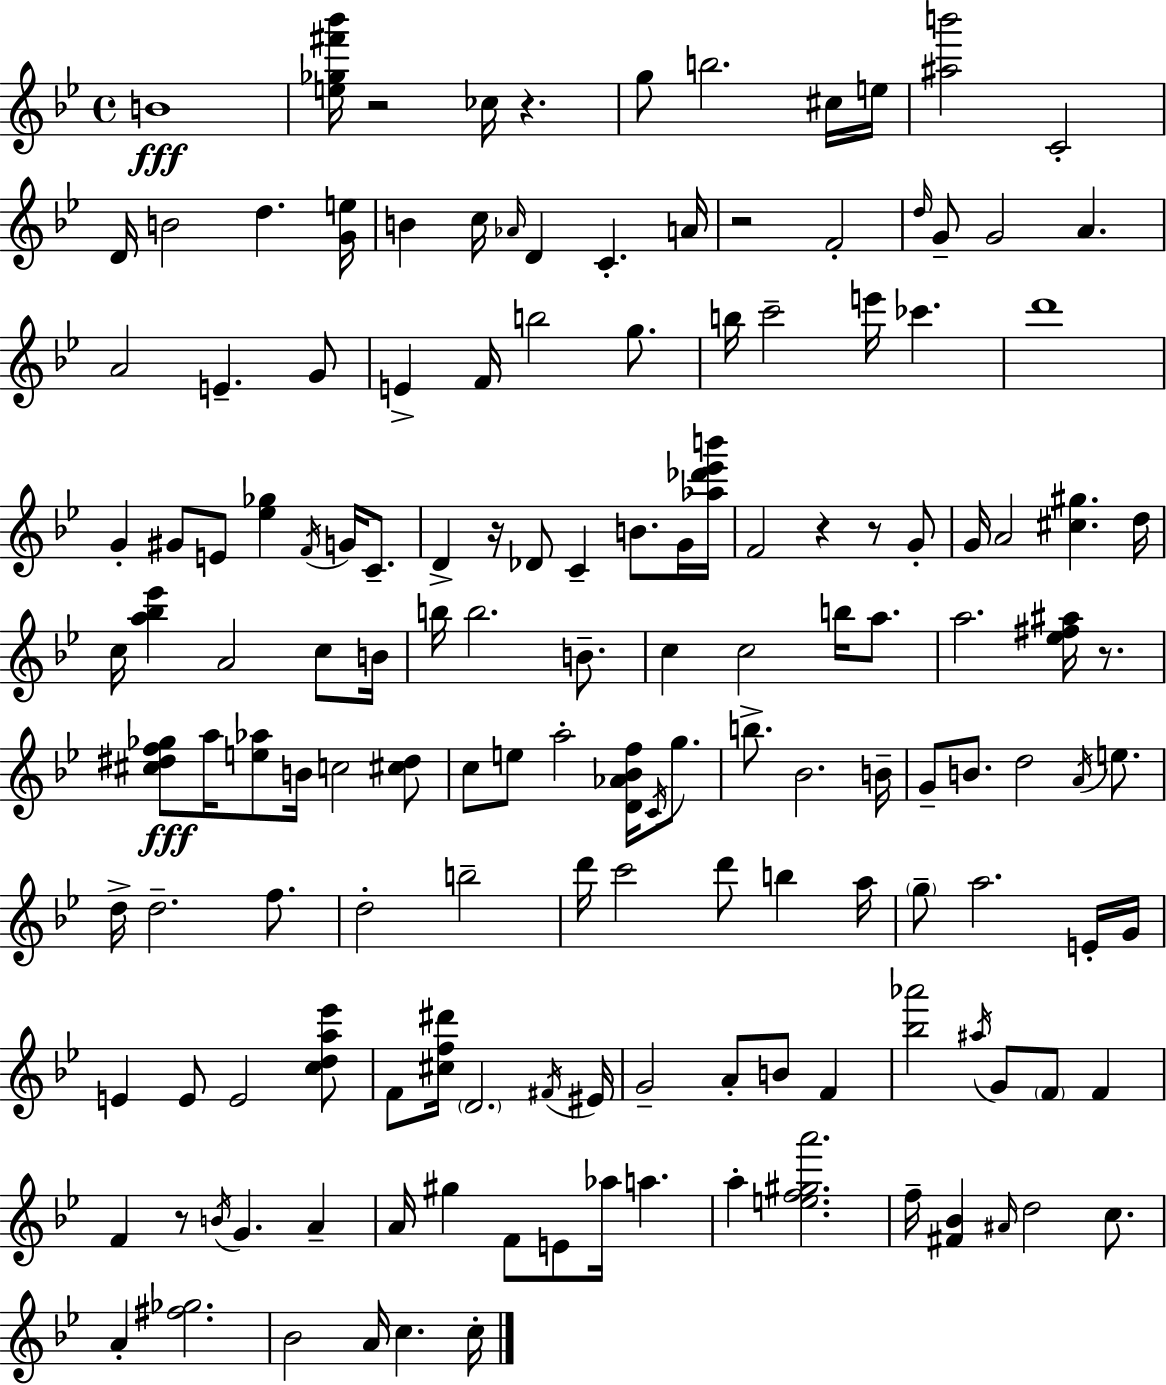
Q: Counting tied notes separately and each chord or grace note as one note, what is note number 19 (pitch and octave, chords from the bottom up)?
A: A4